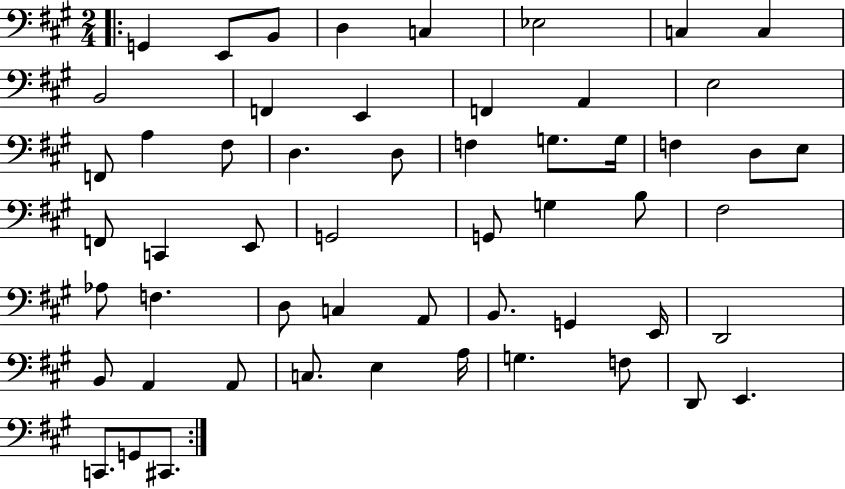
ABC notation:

X:1
T:
M:2/4
L:1/8
K:A clef=bass
|: =G,,2 E,, B,, | D,2 =C,2 | _E,4 | =C,2 =C,2 |
B,,4 | =F,,2 E,,2 | =F,,2 A,,2 | E,4 |
=F,, A,2 ^F, | D,3 D, | =F,2 =G,3/2 =G,/2 | =F,2 D, E, |
=F,, =C,,2 E,, | =G,,4 | =G,, =G,2 B, | F,4 |
_A, =F,3 | D, =C,2 A,, | B,,3/2 =G,,2 E,,/2 | D,,4 |
B,, A,,2 A,, | =C,3/2 E,2 A,/2 | =G,3 =F, | D,, E,,3 |
=C,,3/2 =G,, ^C,,3/2 :|